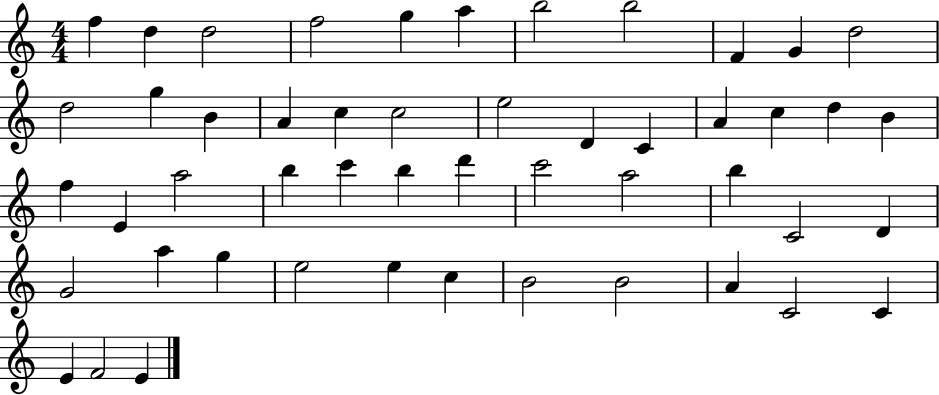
F5/q D5/q D5/h F5/h G5/q A5/q B5/h B5/h F4/q G4/q D5/h D5/h G5/q B4/q A4/q C5/q C5/h E5/h D4/q C4/q A4/q C5/q D5/q B4/q F5/q E4/q A5/h B5/q C6/q B5/q D6/q C6/h A5/h B5/q C4/h D4/q G4/h A5/q G5/q E5/h E5/q C5/q B4/h B4/h A4/q C4/h C4/q E4/q F4/h E4/q